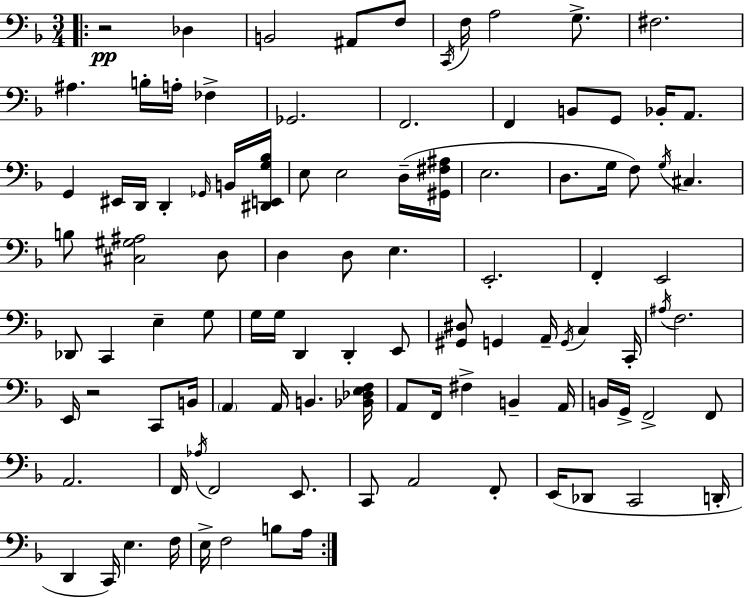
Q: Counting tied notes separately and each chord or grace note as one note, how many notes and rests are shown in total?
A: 101